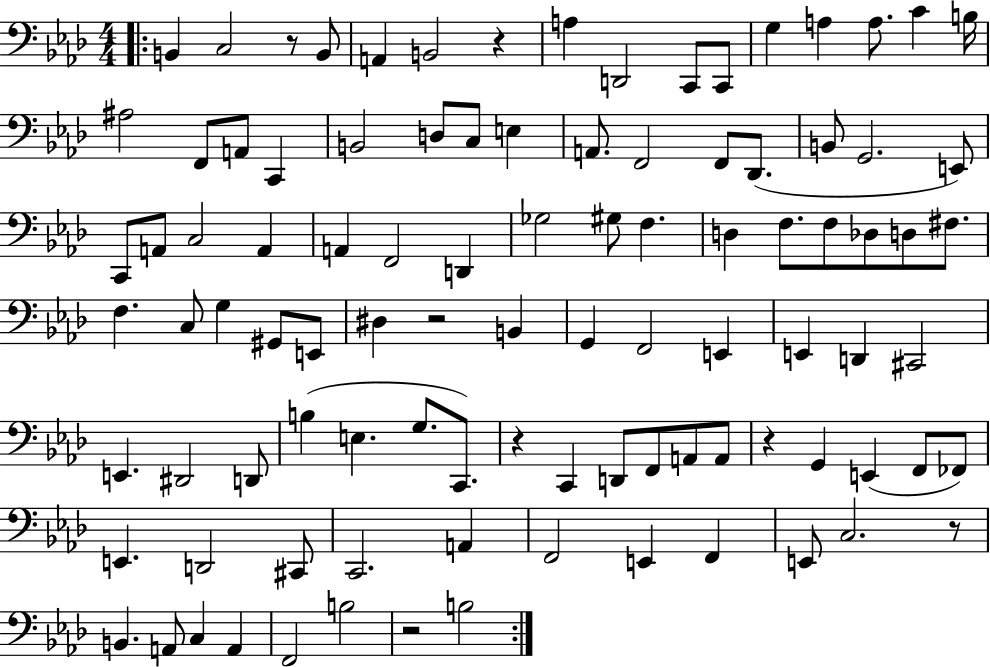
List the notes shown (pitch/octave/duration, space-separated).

B2/q C3/h R/e B2/e A2/q B2/h R/q A3/q D2/h C2/e C2/e G3/q A3/q A3/e. C4/q B3/s A#3/h F2/e A2/e C2/q B2/h D3/e C3/e E3/q A2/e. F2/h F2/e Db2/e. B2/e G2/h. E2/e C2/e A2/e C3/h A2/q A2/q F2/h D2/q Gb3/h G#3/e F3/q. D3/q F3/e. F3/e Db3/e D3/e F#3/e. F3/q. C3/e G3/q G#2/e E2/e D#3/q R/h B2/q G2/q F2/h E2/q E2/q D2/q C#2/h E2/q. D#2/h D2/e B3/q E3/q. G3/e. C2/e. R/q C2/q D2/e F2/e A2/e A2/e R/q G2/q E2/q F2/e Fb2/e E2/q. D2/h C#2/e C2/h. A2/q F2/h E2/q F2/q E2/e C3/h. R/e B2/q. A2/e C3/q A2/q F2/h B3/h R/h B3/h